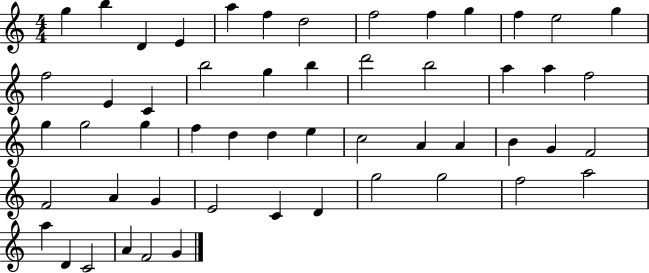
{
  \clef treble
  \numericTimeSignature
  \time 4/4
  \key c \major
  g''4 b''4 d'4 e'4 | a''4 f''4 d''2 | f''2 f''4 g''4 | f''4 e''2 g''4 | \break f''2 e'4 c'4 | b''2 g''4 b''4 | d'''2 b''2 | a''4 a''4 f''2 | \break g''4 g''2 g''4 | f''4 d''4 d''4 e''4 | c''2 a'4 a'4 | b'4 g'4 f'2 | \break f'2 a'4 g'4 | e'2 c'4 d'4 | g''2 g''2 | f''2 a''2 | \break a''4 d'4 c'2 | a'4 f'2 g'4 | \bar "|."
}